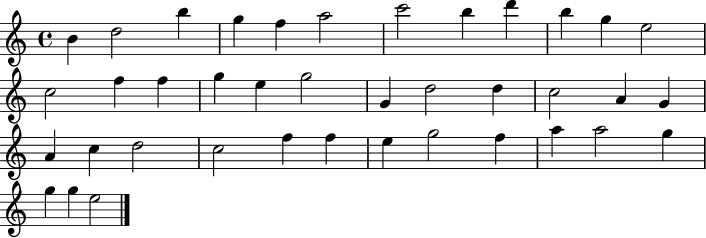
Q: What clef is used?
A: treble